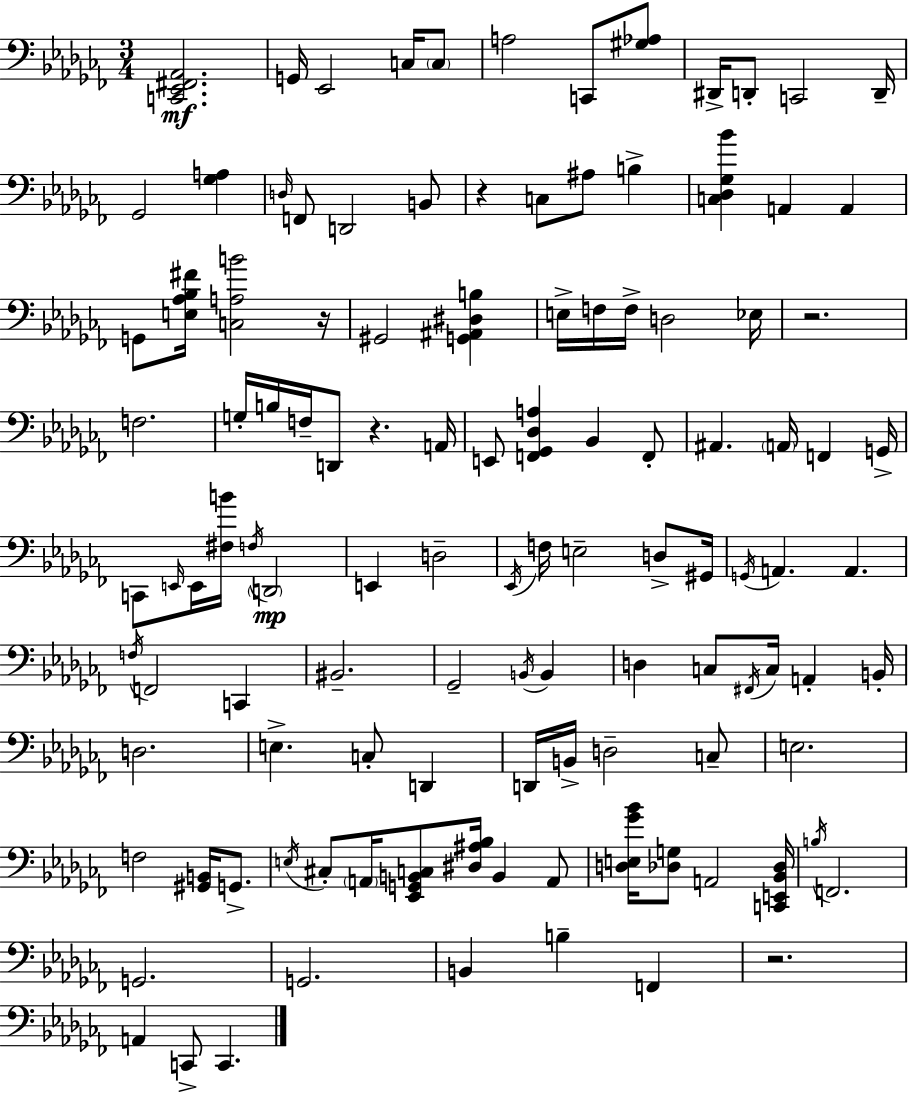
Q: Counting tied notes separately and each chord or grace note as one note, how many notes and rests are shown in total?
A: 115